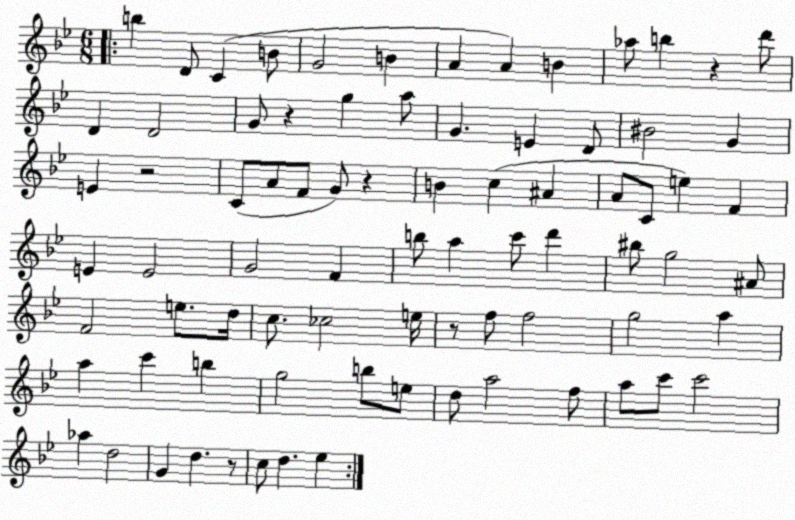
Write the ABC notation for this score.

X:1
T:
M:6/8
L:1/8
K:Bb
|: =b2 D (C2 =B | G4 =B2 | A2 A2) =B2 | _a =b2 z2 d' |
D2 D4 | G z2 g2 a | G3 =E2 D | ^B4 G2 |
=E2 z4 | (C A F G) z2 | =B2 (c2 ^A2 | A C =e2) F2 |
=E2 =E4 | G4 F2 | =b a2 c' d'2 | ^b g4 ^A |
F4 =e3/2 d/2 | c3/2 _c4 =e/2 | z f f4 | g4 a2 |
a2 c'2 =b2 | g4 =b =e | d a4 f | a c' c'4 |
_a2 d4 | G2 d3 z | c d3 e2 :|